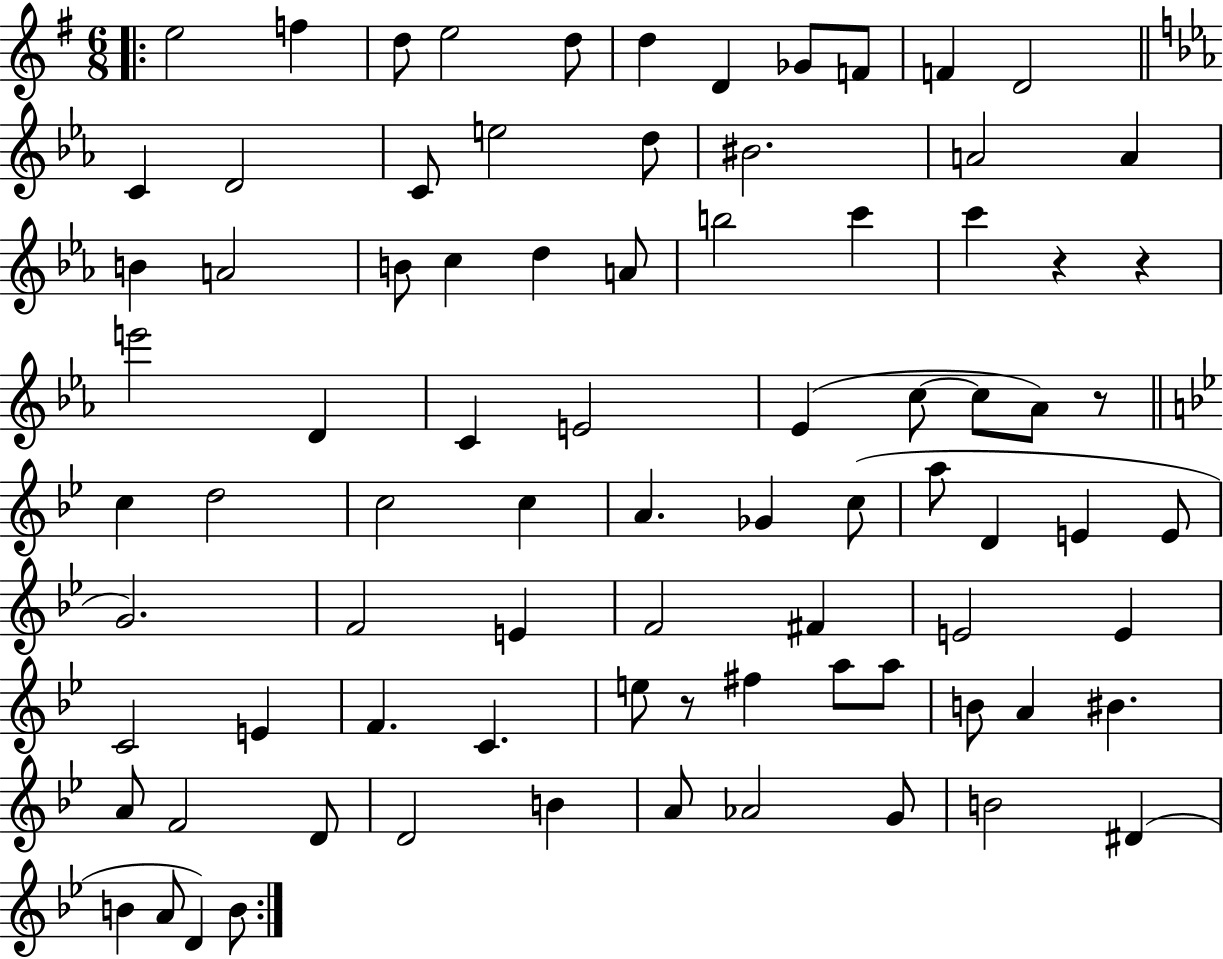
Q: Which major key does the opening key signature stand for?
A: G major